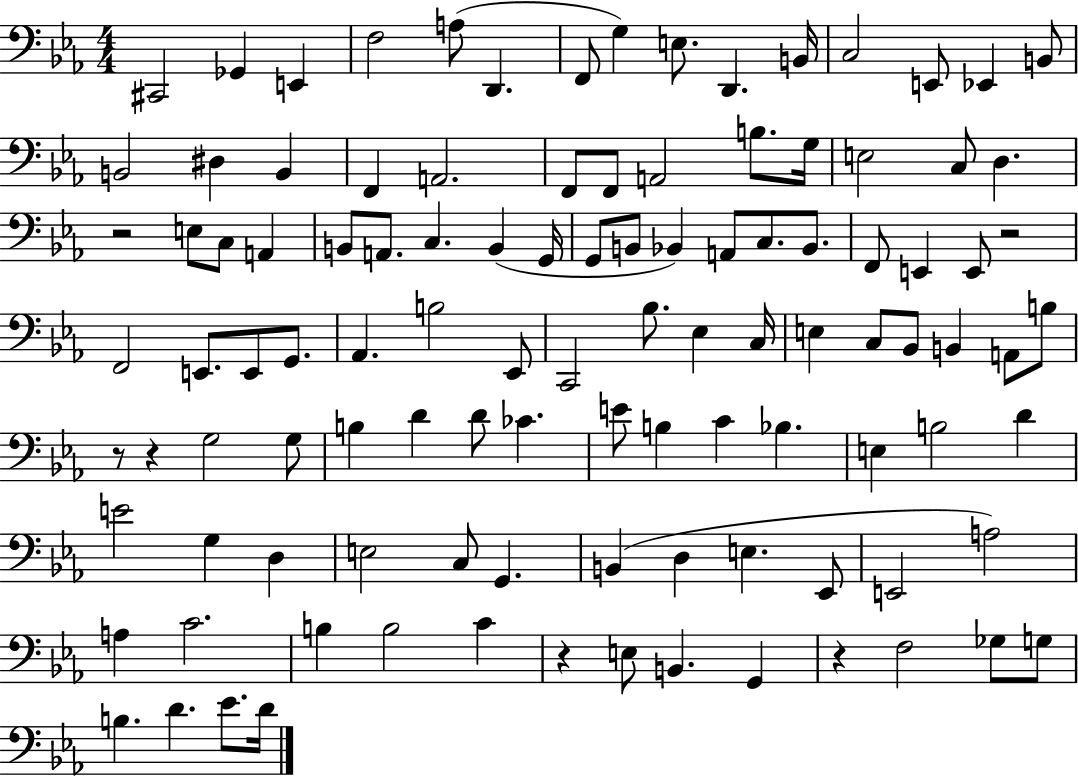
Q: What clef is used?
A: bass